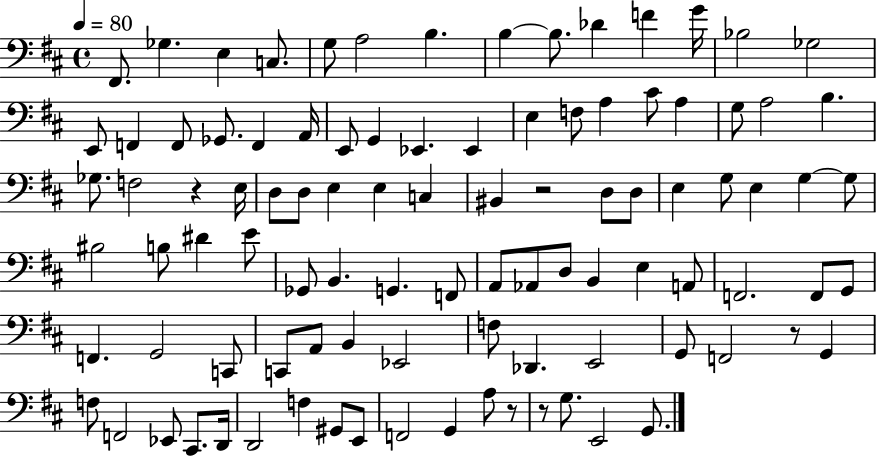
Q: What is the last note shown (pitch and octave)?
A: G2